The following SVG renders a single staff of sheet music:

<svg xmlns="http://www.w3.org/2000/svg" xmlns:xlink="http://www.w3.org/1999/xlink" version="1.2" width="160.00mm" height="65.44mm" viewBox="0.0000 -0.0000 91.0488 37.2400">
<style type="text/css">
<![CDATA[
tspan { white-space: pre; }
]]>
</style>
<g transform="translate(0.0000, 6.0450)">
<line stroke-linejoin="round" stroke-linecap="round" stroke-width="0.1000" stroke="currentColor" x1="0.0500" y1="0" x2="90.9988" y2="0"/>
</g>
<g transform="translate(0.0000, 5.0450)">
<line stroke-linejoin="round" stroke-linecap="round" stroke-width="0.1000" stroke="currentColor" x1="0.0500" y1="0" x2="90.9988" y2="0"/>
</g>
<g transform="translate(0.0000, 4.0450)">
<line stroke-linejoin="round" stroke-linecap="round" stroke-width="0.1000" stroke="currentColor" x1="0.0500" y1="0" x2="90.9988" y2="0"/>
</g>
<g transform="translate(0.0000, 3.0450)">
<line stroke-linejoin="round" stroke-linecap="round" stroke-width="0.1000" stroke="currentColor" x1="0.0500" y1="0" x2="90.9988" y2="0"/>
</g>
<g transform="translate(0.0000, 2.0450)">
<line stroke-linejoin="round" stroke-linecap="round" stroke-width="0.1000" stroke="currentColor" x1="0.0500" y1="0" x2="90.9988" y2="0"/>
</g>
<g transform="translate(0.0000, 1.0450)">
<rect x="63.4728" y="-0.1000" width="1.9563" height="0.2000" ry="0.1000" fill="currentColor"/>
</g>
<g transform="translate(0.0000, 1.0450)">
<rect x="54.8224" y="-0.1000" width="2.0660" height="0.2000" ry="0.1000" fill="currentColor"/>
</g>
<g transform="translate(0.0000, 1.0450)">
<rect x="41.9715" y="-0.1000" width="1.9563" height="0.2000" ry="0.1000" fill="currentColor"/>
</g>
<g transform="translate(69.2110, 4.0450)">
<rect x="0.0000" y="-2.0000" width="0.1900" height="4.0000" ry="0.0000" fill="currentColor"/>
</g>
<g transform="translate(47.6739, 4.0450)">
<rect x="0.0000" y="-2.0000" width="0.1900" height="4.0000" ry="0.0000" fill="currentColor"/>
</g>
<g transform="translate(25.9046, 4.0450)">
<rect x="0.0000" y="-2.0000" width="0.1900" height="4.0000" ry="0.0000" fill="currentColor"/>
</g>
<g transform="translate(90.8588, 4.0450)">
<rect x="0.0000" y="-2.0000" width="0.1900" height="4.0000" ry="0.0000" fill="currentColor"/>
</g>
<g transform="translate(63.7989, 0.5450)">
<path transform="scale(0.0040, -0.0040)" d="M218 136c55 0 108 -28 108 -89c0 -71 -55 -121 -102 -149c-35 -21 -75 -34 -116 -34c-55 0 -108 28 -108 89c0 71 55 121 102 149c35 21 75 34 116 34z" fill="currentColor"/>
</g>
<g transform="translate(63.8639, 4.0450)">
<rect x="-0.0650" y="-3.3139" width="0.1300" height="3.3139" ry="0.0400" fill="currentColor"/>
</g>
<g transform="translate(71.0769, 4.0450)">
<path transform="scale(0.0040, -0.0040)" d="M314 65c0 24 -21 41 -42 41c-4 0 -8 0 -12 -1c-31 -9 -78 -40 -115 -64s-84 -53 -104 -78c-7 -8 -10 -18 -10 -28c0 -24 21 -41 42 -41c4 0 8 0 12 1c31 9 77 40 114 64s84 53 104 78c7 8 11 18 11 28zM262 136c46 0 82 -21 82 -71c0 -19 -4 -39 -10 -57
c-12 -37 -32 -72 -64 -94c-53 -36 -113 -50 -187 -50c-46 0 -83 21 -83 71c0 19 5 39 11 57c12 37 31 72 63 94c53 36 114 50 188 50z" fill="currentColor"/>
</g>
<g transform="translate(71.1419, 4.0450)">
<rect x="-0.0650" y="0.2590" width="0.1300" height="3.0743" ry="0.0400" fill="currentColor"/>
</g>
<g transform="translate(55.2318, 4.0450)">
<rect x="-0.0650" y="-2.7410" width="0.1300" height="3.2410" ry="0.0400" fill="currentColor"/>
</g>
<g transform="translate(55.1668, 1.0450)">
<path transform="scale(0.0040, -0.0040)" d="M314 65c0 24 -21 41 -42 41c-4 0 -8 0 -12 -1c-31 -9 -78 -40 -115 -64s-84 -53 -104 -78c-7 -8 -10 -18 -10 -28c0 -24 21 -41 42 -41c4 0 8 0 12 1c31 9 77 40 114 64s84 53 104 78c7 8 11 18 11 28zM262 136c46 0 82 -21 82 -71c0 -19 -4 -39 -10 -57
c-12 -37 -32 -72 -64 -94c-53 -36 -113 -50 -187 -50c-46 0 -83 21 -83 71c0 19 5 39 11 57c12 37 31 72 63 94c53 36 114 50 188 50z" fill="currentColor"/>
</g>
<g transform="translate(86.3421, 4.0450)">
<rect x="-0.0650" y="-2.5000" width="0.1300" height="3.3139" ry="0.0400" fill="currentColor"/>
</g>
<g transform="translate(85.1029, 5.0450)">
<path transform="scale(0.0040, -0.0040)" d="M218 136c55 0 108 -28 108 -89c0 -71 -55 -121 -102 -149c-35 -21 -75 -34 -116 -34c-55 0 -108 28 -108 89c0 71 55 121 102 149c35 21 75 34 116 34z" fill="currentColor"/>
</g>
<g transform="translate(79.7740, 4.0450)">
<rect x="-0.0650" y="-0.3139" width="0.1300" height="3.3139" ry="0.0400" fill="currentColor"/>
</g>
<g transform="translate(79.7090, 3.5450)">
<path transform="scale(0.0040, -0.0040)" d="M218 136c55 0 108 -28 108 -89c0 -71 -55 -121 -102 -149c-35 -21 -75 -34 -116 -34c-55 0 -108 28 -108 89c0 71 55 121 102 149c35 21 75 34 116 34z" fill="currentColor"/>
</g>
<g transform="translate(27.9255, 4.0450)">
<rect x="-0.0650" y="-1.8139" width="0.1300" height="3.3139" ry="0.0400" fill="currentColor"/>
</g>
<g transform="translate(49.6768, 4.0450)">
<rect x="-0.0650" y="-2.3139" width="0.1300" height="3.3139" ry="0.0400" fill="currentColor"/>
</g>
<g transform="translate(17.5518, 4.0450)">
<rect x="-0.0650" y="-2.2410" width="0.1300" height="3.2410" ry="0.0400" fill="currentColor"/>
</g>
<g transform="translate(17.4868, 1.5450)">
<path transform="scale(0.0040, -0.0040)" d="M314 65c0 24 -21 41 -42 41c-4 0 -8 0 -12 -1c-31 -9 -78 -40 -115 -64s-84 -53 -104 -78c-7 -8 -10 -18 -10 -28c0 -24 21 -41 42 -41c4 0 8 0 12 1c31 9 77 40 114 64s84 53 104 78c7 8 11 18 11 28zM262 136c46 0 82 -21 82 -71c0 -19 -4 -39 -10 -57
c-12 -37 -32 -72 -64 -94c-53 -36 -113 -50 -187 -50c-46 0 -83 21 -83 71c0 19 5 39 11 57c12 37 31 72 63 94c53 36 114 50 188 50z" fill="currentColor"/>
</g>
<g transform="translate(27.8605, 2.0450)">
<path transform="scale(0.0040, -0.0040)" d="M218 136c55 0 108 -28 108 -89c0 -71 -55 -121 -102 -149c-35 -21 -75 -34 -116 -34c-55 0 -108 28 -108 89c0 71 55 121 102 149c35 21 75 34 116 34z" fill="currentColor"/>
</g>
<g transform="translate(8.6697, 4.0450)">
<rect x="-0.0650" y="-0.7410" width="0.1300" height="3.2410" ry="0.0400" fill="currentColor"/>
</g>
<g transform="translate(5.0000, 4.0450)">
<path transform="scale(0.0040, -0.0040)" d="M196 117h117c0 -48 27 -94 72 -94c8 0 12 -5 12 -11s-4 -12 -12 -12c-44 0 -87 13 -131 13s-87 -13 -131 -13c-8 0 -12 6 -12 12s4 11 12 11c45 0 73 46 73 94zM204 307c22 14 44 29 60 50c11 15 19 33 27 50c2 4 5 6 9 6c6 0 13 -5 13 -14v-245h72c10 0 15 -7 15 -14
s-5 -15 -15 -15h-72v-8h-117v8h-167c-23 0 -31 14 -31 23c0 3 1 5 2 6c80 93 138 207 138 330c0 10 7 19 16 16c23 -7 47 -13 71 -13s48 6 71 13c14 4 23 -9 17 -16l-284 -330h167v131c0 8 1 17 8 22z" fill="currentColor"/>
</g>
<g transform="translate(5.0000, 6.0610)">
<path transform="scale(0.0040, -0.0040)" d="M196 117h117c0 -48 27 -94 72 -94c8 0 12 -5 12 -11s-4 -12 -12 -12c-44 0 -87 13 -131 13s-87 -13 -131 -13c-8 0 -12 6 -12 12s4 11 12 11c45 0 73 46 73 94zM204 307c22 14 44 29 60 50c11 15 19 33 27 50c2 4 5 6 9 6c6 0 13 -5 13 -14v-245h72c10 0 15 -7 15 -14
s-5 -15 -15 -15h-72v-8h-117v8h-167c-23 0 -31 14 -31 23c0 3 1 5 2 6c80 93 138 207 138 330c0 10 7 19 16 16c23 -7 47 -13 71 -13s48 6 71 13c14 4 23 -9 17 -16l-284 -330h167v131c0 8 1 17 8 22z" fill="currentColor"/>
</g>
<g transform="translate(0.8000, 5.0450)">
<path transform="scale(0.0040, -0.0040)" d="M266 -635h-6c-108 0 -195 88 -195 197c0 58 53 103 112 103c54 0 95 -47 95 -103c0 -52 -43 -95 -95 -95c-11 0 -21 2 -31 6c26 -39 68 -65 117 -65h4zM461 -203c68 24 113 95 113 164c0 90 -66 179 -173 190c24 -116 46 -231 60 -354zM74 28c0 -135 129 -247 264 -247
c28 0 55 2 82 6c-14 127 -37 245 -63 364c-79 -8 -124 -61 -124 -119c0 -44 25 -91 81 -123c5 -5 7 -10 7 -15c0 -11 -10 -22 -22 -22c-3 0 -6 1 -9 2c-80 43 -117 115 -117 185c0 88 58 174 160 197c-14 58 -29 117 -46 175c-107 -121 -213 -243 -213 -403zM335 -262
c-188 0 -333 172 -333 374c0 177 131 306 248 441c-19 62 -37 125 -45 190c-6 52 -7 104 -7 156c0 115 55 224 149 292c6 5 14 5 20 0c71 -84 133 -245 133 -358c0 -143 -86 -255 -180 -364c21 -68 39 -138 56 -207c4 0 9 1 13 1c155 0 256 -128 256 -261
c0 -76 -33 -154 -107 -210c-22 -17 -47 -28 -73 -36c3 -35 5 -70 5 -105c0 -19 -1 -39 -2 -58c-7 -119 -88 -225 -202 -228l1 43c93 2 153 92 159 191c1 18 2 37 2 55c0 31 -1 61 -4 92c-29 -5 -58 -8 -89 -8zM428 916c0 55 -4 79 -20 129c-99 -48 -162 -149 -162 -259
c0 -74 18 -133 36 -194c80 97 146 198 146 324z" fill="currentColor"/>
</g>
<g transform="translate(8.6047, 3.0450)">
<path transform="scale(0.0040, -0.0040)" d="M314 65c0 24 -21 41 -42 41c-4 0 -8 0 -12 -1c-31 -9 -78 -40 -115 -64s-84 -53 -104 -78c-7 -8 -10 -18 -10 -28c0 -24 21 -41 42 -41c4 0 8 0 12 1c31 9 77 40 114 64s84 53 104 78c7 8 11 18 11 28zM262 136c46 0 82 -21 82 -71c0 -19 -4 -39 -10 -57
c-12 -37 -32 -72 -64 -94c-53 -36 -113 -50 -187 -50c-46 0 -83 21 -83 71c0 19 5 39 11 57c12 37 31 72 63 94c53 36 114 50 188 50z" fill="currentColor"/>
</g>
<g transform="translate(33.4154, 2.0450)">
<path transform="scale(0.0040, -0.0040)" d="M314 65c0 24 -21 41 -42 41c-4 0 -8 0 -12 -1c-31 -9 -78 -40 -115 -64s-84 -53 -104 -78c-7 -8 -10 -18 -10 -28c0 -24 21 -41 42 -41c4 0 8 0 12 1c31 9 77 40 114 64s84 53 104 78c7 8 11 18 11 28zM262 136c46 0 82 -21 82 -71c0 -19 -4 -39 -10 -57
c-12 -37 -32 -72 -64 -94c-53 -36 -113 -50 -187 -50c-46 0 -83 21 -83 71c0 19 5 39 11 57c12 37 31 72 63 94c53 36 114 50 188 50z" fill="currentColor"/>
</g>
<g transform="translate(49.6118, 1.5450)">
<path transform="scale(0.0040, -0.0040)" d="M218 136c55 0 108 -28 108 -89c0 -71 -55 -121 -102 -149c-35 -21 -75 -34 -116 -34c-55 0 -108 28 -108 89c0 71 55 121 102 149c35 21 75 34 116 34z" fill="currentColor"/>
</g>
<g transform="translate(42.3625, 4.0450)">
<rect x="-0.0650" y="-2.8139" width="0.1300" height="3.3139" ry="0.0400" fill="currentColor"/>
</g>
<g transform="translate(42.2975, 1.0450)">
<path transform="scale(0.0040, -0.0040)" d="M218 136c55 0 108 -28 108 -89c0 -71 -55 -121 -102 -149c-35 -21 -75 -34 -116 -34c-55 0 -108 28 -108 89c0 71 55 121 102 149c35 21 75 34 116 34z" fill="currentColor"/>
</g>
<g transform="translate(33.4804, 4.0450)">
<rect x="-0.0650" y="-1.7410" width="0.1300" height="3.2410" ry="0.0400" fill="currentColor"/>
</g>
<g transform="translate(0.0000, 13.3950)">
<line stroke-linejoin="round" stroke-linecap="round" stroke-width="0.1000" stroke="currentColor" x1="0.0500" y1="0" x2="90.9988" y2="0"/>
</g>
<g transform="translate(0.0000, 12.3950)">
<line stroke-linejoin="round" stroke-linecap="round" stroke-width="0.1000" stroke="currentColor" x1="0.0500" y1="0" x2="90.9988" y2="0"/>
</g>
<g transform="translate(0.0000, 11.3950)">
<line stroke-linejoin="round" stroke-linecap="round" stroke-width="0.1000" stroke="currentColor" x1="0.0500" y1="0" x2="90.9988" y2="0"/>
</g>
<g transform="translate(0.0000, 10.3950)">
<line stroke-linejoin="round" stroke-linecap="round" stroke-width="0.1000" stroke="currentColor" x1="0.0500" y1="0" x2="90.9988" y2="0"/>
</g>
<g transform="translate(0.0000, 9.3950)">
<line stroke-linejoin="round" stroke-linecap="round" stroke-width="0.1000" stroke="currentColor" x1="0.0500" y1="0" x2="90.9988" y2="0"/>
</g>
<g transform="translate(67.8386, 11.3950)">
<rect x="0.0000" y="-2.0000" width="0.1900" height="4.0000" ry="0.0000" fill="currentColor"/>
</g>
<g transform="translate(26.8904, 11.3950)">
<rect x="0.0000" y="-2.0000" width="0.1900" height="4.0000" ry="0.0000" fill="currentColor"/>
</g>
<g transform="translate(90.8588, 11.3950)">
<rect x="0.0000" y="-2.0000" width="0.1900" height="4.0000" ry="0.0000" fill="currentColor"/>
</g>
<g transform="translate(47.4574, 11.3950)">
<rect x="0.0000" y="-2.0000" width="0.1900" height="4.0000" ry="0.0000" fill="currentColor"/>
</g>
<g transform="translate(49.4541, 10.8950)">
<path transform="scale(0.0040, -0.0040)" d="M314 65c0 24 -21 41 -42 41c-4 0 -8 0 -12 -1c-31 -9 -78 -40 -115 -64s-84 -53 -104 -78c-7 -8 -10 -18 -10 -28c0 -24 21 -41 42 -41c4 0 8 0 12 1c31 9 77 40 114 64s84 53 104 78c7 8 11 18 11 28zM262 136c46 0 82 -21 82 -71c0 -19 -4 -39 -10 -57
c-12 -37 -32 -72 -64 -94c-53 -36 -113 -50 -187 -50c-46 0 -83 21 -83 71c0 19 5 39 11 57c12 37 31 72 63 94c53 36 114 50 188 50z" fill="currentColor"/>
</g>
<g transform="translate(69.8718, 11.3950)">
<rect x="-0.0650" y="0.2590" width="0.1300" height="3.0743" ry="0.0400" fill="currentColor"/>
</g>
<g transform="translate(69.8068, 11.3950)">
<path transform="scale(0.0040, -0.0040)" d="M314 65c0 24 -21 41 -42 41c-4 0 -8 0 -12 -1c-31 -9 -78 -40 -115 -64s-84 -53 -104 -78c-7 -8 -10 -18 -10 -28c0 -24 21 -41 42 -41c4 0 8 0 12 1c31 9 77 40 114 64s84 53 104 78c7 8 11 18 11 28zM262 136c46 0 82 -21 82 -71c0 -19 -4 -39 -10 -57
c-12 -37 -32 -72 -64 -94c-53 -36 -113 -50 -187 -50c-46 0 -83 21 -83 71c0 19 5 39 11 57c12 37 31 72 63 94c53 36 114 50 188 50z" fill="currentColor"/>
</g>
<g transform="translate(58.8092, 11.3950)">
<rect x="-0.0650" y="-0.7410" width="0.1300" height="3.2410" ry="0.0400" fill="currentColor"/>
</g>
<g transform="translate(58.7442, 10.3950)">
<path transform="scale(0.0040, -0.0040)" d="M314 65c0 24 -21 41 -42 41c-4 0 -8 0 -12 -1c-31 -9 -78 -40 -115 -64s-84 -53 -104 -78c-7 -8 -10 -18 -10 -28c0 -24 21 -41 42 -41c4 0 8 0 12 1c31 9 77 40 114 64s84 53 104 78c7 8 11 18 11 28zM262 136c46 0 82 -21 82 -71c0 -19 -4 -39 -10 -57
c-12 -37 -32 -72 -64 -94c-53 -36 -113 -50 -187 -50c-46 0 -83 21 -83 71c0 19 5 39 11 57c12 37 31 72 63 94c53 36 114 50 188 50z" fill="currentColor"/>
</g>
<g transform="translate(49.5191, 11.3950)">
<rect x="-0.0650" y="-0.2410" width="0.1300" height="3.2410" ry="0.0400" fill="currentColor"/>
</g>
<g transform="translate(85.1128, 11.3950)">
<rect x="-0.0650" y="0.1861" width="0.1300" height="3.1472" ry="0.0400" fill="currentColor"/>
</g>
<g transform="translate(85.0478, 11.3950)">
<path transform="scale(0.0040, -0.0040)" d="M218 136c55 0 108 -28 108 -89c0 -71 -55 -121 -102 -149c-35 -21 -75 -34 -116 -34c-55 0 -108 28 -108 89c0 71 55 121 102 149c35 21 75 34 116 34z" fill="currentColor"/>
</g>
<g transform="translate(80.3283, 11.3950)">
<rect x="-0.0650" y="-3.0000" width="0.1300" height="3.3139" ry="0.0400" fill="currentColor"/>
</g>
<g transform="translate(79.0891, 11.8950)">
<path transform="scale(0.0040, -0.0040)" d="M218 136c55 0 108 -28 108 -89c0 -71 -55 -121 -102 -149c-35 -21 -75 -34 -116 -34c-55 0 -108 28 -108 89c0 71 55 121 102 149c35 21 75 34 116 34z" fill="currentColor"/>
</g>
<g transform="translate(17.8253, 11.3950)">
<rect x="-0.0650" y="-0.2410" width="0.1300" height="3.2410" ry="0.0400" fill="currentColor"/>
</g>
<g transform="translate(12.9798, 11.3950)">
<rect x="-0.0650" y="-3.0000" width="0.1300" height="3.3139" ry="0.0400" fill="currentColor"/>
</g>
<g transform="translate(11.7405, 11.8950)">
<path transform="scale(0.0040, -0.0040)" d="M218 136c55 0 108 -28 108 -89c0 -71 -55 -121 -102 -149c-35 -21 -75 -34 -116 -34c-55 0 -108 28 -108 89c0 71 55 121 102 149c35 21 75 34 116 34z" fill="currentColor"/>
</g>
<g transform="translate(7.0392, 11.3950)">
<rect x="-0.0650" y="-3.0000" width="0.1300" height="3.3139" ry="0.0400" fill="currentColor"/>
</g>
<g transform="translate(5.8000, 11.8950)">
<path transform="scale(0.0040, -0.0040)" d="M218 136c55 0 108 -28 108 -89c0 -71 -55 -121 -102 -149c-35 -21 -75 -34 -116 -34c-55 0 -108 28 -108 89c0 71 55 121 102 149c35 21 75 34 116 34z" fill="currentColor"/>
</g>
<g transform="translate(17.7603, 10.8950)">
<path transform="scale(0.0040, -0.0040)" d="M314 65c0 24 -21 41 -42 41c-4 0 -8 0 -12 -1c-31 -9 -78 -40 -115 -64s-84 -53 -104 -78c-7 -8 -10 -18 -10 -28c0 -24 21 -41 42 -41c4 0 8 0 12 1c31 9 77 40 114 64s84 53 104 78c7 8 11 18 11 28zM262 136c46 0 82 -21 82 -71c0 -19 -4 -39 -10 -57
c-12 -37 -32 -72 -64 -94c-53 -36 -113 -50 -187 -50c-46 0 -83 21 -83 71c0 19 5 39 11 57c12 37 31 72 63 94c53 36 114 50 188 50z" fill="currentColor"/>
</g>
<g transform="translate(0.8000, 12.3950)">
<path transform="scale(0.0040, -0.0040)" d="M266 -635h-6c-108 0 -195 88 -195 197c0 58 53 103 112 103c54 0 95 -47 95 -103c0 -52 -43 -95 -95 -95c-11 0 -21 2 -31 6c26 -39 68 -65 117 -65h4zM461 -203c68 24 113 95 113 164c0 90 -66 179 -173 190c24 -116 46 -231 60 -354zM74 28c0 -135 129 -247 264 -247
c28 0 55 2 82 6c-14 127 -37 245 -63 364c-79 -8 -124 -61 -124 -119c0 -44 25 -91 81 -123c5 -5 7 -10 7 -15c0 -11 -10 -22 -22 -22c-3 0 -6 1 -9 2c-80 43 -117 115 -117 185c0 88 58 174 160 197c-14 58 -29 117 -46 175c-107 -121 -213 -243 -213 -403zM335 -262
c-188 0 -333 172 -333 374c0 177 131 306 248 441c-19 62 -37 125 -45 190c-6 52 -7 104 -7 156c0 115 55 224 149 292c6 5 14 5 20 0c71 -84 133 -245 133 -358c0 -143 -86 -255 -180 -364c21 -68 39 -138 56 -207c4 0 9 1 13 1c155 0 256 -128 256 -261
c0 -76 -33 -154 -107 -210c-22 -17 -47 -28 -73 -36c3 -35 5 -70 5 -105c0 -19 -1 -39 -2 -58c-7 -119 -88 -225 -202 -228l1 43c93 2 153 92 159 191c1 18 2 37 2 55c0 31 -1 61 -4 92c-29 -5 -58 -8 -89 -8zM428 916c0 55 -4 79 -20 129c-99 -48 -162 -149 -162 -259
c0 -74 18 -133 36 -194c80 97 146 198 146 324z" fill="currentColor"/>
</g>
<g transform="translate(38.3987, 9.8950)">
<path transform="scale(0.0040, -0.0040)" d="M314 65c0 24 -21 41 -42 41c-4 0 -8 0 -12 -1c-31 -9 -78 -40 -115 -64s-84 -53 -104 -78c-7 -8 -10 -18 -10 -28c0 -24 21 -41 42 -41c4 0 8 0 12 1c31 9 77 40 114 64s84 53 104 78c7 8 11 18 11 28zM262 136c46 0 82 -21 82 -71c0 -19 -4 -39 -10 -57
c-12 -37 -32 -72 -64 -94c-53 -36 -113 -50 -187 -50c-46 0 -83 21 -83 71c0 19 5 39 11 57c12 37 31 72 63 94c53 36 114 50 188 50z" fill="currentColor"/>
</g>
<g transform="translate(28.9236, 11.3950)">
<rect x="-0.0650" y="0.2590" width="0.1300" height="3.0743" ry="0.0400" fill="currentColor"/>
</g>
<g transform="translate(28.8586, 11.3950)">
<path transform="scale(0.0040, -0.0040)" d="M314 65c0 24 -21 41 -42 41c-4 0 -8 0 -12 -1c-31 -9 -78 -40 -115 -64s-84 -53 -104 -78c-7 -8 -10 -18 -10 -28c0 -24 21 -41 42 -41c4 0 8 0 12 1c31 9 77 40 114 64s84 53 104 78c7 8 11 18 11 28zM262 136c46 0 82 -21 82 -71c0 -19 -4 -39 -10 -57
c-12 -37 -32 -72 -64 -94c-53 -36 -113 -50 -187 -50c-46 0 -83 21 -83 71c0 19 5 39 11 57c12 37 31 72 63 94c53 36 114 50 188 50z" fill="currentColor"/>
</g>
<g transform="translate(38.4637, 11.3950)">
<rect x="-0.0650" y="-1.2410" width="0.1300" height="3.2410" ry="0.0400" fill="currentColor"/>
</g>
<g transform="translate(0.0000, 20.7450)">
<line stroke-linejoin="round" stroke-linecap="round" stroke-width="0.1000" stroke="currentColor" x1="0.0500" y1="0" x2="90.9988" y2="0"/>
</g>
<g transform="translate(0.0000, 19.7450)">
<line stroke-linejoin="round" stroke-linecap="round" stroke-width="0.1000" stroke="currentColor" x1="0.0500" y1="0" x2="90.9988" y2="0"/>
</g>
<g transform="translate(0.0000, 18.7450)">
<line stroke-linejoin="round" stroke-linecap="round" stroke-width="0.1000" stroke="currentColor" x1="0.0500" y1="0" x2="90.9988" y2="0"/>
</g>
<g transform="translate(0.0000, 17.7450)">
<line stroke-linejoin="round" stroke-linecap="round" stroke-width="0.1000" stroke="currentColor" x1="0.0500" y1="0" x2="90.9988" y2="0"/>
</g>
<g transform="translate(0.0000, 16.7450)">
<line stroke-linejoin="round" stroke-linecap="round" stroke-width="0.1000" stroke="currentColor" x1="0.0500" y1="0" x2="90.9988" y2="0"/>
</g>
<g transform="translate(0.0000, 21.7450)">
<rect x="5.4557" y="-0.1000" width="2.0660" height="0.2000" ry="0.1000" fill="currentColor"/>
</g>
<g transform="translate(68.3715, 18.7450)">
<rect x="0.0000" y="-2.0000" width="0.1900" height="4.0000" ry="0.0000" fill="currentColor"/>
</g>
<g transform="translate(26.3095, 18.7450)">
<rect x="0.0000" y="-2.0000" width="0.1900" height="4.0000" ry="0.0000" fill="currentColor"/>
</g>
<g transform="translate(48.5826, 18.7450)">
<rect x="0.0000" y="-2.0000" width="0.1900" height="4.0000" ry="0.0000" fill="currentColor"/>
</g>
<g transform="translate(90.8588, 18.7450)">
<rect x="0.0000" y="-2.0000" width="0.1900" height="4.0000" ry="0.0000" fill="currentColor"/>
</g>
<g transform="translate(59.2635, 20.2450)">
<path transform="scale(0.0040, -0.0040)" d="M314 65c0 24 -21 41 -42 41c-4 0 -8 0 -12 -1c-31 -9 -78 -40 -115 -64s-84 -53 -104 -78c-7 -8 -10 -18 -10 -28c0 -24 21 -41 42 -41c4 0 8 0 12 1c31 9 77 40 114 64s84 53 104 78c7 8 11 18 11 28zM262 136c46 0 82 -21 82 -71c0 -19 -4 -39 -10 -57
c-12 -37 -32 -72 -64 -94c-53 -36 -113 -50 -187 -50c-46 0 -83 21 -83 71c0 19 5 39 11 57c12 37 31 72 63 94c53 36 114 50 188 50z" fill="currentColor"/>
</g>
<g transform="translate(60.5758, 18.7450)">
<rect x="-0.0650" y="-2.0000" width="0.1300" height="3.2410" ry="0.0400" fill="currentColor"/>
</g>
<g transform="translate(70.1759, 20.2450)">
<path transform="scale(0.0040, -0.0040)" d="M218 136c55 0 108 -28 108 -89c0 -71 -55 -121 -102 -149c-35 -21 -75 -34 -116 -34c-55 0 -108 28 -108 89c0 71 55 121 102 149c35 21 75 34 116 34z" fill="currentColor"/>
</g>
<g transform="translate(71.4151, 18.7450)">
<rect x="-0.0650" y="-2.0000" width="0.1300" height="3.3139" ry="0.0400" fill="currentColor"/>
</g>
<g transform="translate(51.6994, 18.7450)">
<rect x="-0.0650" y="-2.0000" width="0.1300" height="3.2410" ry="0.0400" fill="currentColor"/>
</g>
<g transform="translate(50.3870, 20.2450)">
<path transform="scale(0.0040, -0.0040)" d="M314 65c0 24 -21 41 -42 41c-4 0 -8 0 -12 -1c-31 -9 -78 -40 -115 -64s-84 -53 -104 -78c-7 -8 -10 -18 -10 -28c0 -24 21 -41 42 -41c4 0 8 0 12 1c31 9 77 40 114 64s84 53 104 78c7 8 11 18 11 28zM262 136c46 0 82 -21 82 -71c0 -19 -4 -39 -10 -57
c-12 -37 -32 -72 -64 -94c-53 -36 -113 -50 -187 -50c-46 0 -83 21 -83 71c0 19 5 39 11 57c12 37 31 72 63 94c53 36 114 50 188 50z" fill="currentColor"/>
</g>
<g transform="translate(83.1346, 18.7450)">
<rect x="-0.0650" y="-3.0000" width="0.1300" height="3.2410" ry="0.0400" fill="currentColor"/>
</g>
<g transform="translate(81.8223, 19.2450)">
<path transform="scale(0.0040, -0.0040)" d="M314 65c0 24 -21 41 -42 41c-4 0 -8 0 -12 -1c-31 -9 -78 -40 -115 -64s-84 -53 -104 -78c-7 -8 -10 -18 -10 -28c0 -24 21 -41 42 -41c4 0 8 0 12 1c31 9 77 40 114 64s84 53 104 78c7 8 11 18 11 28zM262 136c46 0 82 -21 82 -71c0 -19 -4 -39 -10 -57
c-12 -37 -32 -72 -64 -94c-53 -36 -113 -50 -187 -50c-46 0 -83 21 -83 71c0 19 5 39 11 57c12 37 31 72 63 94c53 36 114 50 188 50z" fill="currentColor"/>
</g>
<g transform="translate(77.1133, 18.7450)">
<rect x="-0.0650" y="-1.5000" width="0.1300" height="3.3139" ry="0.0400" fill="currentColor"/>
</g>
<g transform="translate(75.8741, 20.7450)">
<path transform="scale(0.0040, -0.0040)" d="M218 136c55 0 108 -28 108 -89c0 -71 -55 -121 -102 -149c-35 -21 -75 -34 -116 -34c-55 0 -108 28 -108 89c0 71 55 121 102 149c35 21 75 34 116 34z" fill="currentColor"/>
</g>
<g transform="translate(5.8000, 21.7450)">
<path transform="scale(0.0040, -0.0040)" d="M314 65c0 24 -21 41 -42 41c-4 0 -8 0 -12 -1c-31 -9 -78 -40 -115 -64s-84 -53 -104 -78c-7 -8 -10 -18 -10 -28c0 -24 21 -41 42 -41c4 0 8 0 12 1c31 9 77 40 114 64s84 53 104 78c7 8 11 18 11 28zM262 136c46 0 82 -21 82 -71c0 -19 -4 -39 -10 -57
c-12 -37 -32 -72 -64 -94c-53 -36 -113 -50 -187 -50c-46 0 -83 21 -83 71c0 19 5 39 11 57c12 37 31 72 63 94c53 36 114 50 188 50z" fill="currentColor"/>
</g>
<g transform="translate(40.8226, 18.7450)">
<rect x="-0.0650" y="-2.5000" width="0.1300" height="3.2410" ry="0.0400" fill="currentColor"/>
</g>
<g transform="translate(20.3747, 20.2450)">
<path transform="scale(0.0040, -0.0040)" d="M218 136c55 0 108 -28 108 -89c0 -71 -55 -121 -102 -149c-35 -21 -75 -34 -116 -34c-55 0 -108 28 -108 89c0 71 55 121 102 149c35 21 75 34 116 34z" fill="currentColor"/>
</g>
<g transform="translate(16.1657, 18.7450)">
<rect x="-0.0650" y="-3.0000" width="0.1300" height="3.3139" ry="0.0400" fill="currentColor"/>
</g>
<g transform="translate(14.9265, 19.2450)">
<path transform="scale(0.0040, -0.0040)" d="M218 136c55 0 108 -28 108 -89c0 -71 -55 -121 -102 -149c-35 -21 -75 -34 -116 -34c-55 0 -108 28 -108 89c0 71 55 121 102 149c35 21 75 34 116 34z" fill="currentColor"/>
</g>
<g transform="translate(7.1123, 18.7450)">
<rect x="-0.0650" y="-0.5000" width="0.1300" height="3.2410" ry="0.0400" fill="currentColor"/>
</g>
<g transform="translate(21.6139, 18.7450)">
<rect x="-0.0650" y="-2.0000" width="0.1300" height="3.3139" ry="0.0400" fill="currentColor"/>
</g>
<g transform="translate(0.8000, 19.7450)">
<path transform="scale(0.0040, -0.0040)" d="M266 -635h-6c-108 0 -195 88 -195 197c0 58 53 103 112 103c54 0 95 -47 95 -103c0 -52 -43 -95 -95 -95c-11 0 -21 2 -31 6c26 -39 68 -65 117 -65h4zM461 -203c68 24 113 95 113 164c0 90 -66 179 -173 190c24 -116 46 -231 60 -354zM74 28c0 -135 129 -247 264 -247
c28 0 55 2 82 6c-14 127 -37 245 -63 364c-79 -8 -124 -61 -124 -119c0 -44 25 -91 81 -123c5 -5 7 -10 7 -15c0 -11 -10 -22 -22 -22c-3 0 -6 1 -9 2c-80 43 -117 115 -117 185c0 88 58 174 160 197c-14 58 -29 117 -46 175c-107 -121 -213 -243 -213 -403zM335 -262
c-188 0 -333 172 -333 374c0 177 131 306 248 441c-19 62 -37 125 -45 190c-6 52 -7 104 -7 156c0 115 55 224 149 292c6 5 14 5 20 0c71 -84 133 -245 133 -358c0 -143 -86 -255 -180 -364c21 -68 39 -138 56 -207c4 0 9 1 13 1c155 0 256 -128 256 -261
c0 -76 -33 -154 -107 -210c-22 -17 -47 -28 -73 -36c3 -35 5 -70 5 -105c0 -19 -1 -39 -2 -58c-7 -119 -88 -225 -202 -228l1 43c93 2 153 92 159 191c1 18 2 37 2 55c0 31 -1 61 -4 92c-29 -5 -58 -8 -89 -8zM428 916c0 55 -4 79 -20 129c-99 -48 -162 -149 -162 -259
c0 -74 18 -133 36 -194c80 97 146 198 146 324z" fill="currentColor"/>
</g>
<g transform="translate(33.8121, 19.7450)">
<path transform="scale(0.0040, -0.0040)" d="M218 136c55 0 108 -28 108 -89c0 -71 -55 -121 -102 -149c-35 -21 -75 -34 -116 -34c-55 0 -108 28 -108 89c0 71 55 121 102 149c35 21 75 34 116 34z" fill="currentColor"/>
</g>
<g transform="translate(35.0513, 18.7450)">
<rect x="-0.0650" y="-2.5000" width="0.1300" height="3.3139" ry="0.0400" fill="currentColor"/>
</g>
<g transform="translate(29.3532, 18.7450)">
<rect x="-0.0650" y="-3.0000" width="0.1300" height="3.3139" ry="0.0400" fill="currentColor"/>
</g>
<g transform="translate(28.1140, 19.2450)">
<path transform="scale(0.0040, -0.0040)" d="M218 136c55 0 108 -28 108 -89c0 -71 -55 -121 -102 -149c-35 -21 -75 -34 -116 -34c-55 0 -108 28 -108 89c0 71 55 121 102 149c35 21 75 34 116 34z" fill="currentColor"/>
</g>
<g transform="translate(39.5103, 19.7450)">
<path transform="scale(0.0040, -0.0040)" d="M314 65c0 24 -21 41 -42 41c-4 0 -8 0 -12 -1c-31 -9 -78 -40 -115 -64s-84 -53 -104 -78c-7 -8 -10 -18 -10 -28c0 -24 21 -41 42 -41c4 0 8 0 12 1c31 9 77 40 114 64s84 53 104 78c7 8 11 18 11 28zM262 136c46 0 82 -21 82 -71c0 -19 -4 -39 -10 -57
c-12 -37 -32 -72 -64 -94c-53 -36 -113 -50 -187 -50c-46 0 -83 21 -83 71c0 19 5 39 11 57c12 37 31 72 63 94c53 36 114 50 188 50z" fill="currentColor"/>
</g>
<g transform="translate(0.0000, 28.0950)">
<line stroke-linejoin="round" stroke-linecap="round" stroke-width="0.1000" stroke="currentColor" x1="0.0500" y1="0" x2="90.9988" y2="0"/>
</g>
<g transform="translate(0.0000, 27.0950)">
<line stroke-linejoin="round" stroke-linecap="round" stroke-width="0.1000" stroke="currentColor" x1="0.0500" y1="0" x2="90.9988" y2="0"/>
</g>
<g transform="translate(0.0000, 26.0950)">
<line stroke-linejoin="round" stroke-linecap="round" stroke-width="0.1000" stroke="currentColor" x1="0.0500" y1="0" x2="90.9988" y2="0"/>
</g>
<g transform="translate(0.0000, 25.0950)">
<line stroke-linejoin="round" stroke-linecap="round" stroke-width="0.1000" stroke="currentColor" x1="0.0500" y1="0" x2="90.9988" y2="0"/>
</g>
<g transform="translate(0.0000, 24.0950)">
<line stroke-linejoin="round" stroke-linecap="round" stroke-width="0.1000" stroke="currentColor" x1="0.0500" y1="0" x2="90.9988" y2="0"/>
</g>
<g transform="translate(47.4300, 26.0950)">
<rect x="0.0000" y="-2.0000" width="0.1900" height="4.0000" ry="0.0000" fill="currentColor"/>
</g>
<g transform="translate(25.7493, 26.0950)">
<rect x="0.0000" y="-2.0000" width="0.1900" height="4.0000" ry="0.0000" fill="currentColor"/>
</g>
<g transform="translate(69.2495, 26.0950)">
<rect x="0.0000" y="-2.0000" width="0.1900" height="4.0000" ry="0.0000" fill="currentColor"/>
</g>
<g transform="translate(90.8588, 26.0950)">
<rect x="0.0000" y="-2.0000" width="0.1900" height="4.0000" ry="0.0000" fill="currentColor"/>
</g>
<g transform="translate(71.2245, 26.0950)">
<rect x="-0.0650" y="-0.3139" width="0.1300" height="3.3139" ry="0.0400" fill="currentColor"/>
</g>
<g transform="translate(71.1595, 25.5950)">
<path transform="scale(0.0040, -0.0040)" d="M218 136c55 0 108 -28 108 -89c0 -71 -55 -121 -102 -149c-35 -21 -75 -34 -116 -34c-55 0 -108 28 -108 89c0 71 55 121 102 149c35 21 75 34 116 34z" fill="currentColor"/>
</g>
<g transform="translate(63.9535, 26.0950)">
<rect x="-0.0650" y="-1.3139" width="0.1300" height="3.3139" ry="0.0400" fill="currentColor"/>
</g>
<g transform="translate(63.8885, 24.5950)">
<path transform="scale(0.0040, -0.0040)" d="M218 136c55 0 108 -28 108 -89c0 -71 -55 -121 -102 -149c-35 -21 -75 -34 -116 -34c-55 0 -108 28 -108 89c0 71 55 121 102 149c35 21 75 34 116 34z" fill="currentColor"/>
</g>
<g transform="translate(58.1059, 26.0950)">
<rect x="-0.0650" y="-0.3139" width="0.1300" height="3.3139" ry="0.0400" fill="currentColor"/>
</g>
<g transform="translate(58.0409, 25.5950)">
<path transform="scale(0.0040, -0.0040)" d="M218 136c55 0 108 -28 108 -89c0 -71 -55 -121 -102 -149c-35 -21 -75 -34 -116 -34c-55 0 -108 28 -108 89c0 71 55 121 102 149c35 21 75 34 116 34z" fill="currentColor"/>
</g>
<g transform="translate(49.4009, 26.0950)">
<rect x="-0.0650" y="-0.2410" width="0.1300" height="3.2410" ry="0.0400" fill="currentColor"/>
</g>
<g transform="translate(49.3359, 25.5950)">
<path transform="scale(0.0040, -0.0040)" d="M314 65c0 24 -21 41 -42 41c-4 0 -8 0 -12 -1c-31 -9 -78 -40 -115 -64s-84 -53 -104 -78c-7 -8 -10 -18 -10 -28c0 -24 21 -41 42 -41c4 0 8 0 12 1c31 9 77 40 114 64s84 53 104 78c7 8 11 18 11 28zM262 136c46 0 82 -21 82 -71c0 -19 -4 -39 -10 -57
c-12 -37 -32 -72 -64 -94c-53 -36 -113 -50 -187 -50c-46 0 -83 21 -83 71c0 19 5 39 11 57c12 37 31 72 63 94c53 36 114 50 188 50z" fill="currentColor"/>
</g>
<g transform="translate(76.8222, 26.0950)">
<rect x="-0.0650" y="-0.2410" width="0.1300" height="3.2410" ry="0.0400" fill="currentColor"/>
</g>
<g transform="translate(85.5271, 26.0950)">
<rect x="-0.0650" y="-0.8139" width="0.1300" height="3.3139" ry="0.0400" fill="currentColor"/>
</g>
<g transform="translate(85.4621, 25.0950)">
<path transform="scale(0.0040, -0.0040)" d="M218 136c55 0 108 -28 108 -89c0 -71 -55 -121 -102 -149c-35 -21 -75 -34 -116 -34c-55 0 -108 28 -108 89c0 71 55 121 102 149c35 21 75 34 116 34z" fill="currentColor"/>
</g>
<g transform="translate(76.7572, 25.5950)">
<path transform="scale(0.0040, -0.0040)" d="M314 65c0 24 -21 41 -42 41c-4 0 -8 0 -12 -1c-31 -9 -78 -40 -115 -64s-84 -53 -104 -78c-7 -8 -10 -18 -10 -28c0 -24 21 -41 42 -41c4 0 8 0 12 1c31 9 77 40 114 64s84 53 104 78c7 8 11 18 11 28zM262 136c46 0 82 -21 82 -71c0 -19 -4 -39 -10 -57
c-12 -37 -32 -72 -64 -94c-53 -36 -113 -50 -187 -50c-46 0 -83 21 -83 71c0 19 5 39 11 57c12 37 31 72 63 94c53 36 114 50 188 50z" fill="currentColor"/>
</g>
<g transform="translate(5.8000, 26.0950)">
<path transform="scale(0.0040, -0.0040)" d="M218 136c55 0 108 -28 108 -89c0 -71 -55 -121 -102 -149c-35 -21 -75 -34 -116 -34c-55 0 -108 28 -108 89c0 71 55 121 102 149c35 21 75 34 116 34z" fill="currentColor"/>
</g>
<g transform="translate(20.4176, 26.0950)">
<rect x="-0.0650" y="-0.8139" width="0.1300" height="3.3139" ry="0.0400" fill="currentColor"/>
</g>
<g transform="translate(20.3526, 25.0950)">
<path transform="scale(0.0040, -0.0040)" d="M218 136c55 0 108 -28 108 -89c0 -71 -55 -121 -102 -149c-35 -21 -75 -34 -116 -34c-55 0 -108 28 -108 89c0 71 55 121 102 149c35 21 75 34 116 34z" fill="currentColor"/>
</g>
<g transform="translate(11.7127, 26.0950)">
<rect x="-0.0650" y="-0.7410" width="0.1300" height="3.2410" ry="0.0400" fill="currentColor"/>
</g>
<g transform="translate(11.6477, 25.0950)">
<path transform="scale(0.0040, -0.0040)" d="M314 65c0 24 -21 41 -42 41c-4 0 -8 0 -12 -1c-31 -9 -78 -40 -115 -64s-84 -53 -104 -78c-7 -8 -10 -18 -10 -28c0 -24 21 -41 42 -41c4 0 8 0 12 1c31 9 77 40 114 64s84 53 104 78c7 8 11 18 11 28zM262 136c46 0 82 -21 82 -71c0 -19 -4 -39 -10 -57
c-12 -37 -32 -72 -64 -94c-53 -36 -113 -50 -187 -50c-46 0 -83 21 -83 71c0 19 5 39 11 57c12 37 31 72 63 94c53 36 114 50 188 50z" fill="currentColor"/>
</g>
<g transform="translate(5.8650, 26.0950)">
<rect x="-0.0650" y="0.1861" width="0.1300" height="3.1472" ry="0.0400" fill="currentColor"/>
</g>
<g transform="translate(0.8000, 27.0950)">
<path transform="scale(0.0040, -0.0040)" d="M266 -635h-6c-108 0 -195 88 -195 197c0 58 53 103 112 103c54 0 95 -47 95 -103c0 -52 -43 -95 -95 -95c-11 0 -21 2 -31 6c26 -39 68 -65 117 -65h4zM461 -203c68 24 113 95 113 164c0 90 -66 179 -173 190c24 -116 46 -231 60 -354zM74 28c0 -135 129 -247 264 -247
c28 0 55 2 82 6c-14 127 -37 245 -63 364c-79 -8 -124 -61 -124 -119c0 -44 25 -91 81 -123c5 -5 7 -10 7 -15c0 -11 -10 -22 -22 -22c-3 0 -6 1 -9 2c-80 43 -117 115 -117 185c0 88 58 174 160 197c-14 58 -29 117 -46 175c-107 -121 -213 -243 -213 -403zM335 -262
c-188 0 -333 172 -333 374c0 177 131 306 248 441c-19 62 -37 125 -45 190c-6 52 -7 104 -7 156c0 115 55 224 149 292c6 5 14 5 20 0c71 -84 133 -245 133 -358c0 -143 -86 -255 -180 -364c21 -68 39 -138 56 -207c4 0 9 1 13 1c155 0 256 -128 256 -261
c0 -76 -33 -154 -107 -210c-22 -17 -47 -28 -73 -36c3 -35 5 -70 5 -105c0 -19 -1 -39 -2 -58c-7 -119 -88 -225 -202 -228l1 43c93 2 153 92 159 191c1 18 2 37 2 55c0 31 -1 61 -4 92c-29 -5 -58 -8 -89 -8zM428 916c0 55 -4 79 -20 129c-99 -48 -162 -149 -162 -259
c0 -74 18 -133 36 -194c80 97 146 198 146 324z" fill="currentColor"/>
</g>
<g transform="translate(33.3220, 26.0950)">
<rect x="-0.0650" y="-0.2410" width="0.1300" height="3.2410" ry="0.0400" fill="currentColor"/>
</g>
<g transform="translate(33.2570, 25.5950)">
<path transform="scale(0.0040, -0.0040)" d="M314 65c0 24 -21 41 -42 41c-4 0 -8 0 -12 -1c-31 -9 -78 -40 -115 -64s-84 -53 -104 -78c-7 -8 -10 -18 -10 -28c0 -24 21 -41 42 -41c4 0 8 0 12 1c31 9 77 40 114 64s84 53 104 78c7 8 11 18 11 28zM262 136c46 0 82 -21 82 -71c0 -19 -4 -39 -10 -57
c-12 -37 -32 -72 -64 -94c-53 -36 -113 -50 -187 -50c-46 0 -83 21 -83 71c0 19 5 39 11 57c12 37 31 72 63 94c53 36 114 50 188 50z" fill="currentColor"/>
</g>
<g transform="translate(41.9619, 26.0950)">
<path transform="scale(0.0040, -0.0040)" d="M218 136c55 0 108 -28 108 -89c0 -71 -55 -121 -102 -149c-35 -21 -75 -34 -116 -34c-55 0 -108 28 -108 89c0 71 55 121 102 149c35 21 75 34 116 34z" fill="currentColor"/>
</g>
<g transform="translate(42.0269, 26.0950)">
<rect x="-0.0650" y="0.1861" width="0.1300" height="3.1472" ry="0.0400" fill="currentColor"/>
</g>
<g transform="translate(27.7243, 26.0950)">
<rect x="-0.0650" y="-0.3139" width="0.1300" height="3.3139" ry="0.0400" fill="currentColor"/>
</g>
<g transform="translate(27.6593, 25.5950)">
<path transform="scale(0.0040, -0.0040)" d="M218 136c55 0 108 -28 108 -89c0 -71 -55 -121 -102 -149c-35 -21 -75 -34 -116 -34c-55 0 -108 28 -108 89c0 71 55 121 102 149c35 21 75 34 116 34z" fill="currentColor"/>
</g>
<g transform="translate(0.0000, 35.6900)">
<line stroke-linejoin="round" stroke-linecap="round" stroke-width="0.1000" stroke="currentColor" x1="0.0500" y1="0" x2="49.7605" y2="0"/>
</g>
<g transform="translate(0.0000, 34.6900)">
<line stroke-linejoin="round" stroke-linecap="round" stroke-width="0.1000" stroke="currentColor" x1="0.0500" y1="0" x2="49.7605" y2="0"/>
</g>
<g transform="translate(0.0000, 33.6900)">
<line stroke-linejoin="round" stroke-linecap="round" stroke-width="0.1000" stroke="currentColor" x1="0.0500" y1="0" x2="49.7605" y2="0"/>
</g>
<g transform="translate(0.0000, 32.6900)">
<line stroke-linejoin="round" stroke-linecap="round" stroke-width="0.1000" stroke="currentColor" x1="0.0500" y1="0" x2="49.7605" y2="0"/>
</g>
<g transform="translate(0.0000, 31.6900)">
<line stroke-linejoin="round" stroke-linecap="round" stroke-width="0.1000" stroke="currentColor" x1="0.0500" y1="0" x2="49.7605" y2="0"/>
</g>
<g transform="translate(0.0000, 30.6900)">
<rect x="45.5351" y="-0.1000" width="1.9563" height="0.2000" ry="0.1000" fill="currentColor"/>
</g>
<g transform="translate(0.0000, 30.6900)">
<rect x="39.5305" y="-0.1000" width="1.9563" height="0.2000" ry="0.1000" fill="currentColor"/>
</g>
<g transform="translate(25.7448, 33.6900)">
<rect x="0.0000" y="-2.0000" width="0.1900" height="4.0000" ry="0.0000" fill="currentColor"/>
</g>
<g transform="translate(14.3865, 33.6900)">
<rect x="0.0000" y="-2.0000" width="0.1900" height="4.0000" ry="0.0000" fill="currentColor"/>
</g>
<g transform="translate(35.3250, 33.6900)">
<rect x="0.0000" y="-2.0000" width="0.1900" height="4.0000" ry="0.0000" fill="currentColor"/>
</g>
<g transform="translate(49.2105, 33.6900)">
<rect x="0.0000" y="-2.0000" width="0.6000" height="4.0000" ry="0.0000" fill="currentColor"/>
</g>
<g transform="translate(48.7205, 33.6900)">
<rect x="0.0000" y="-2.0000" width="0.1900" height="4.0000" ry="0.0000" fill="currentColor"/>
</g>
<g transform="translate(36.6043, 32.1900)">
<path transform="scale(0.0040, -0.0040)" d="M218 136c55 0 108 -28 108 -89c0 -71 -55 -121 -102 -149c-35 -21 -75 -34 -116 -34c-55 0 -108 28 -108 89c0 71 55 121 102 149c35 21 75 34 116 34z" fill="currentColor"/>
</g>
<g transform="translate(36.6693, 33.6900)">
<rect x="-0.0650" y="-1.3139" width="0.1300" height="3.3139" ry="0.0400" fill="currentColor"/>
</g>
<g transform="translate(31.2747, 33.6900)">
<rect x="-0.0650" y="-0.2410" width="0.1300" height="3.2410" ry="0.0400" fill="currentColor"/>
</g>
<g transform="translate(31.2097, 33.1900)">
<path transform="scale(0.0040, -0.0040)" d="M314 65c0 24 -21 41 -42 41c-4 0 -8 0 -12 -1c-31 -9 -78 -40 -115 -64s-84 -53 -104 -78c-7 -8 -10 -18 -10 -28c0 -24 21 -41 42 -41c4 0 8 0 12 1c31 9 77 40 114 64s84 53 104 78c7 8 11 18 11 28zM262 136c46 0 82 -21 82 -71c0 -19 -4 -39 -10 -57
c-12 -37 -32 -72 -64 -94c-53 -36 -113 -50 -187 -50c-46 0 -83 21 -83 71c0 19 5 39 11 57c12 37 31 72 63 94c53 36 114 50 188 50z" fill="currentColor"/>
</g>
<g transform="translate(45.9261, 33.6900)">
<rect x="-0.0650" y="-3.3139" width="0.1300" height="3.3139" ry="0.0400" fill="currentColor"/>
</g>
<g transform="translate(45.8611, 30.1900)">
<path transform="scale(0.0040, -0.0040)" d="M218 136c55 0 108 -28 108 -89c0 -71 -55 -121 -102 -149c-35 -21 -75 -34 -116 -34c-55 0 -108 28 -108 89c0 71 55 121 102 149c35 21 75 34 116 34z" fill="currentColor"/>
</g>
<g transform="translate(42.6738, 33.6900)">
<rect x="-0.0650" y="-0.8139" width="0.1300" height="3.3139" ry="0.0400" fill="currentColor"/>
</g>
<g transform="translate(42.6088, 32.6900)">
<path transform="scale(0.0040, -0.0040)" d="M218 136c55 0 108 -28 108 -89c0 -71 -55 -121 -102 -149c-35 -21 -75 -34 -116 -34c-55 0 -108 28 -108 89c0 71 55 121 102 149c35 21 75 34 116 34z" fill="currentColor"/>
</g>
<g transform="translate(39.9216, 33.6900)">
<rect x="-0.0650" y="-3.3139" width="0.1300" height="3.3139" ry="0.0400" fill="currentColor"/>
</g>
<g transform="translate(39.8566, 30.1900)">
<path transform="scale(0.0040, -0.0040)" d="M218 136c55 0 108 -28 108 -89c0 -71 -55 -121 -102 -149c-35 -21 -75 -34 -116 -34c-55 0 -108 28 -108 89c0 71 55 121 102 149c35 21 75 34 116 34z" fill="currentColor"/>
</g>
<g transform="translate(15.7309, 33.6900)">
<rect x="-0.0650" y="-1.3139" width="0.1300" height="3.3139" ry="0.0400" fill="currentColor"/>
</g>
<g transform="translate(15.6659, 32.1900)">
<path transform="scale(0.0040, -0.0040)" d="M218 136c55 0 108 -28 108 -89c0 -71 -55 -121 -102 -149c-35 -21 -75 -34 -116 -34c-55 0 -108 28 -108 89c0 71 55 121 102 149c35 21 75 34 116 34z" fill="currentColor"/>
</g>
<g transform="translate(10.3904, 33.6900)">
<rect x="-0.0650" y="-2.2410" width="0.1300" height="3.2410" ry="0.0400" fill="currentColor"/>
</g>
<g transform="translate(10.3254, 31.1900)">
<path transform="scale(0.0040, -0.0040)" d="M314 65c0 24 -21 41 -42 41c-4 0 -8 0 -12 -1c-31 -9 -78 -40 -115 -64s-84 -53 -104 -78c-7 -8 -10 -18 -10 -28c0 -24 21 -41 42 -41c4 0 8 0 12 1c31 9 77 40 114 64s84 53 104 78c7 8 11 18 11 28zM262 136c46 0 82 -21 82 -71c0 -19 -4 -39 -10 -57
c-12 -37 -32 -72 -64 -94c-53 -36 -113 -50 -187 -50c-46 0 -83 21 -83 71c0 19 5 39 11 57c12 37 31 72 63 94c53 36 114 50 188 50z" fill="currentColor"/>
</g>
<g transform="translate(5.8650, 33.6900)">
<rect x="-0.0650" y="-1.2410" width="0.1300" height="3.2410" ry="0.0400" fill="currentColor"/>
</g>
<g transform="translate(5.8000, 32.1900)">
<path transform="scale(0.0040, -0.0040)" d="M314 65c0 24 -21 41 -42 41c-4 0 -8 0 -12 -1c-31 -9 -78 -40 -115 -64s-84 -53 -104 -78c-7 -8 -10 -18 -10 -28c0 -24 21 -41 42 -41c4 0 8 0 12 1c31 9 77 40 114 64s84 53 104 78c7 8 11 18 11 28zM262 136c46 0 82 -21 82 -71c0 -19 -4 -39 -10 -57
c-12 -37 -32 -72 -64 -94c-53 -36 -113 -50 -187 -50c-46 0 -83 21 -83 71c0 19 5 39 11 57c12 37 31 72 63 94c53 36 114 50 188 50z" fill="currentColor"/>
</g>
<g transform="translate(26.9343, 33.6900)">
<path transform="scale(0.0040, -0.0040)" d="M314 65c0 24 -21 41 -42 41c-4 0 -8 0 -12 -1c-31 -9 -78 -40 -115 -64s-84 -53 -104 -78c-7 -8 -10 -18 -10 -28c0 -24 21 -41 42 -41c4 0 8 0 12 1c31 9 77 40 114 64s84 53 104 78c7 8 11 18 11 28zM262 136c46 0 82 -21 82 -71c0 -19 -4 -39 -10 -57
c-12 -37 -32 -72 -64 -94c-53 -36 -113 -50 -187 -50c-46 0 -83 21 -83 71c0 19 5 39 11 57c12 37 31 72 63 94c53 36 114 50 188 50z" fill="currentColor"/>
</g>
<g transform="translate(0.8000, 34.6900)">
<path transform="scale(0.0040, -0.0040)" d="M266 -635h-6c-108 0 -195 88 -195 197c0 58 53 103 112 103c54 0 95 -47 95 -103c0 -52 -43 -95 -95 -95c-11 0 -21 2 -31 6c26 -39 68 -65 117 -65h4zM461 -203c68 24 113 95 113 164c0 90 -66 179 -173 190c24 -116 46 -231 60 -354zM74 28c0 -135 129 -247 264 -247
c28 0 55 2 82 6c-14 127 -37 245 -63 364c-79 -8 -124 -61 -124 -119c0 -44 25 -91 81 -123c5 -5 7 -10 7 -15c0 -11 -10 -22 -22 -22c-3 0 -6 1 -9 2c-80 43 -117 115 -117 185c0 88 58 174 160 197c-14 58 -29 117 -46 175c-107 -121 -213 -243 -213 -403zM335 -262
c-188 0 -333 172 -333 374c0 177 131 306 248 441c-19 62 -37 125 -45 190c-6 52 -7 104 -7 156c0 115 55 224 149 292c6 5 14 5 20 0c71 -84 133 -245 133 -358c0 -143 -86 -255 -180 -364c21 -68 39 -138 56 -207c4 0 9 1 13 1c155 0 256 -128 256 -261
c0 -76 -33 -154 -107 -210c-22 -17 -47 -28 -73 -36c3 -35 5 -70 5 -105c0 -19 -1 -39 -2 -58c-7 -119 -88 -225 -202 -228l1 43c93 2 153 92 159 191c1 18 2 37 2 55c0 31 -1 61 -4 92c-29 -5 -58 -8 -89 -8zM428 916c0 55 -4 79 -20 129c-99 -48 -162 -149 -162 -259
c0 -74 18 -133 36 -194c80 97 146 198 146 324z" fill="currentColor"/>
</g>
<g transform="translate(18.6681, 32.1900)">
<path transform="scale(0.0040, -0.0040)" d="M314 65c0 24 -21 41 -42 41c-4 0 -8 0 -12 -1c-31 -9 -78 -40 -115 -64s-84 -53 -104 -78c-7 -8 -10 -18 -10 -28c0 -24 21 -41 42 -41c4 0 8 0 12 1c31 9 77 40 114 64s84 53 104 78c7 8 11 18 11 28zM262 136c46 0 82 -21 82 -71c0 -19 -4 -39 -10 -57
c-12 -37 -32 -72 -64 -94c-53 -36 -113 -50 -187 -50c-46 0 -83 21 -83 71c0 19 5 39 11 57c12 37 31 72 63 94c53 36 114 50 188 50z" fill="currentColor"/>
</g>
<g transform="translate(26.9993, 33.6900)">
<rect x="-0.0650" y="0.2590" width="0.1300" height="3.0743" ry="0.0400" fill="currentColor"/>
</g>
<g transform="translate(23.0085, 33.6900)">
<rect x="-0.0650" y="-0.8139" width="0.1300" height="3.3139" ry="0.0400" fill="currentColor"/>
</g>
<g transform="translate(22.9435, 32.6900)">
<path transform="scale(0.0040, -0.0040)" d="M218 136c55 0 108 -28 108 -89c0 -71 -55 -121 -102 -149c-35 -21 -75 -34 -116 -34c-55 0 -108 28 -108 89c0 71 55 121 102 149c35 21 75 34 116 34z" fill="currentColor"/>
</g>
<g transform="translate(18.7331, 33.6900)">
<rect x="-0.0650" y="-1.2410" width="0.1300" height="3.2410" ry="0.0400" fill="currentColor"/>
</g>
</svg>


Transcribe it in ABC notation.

X:1
T:
M:4/4
L:1/8
K:C
d4 g4 | f2 f4 a2 | g2 a4 b2 | B4 c2 G2 |
A2 A2 c4 | B4 e4 | c4 d4 | B4 A2 B2 |
C4 A2 F2 | A2 G2 G4 | F4 F4 | F2 E2 A4 |
B2 d4 d2 | c2 c4 B2 | c4 c2 e2 | c2 c4 d2 |
e4 g4 | e2 e4 d2 | B4 c4 | e2 b2 d2 b2 |]